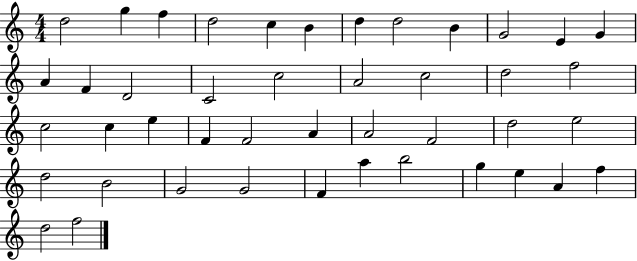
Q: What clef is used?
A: treble